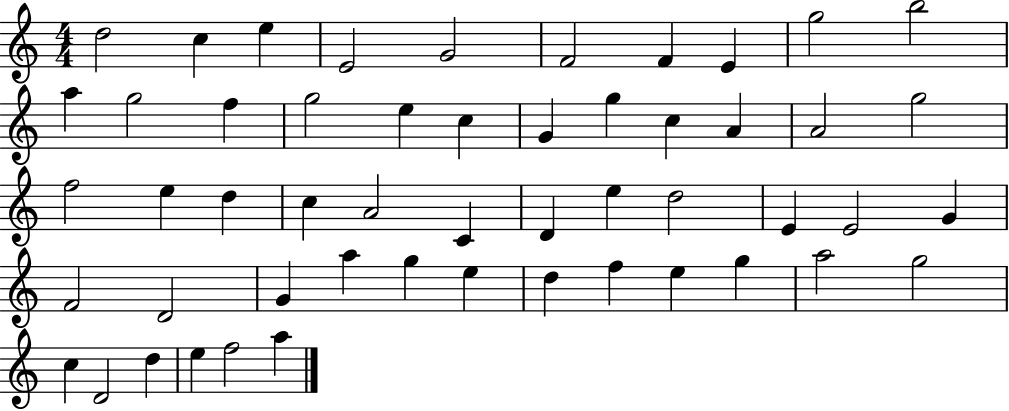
{
  \clef treble
  \numericTimeSignature
  \time 4/4
  \key c \major
  d''2 c''4 e''4 | e'2 g'2 | f'2 f'4 e'4 | g''2 b''2 | \break a''4 g''2 f''4 | g''2 e''4 c''4 | g'4 g''4 c''4 a'4 | a'2 g''2 | \break f''2 e''4 d''4 | c''4 a'2 c'4 | d'4 e''4 d''2 | e'4 e'2 g'4 | \break f'2 d'2 | g'4 a''4 g''4 e''4 | d''4 f''4 e''4 g''4 | a''2 g''2 | \break c''4 d'2 d''4 | e''4 f''2 a''4 | \bar "|."
}